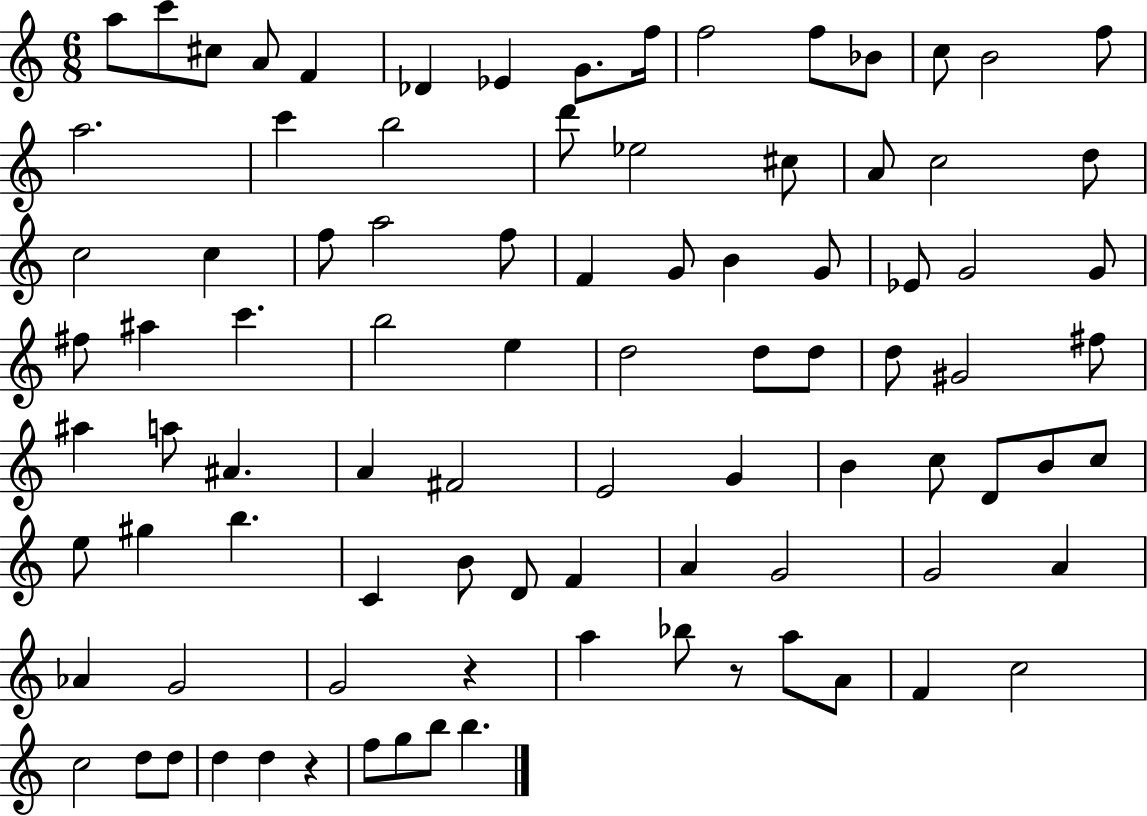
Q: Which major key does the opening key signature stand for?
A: C major